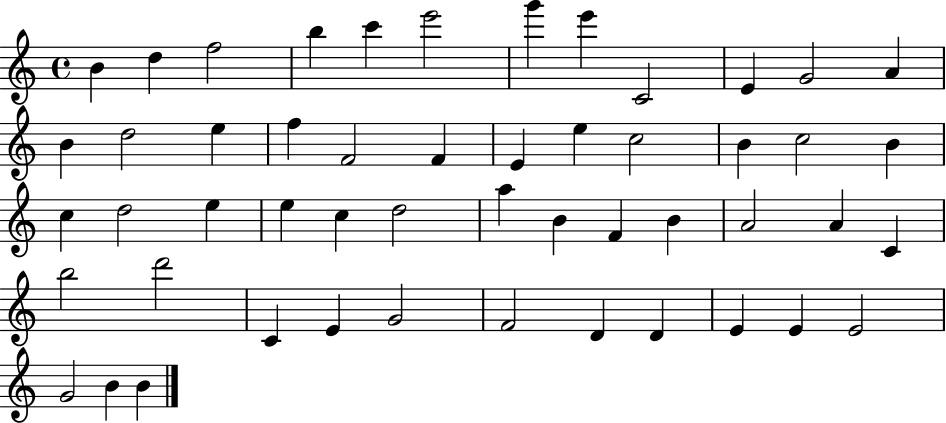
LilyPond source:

{
  \clef treble
  \time 4/4
  \defaultTimeSignature
  \key c \major
  b'4 d''4 f''2 | b''4 c'''4 e'''2 | g'''4 e'''4 c'2 | e'4 g'2 a'4 | \break b'4 d''2 e''4 | f''4 f'2 f'4 | e'4 e''4 c''2 | b'4 c''2 b'4 | \break c''4 d''2 e''4 | e''4 c''4 d''2 | a''4 b'4 f'4 b'4 | a'2 a'4 c'4 | \break b''2 d'''2 | c'4 e'4 g'2 | f'2 d'4 d'4 | e'4 e'4 e'2 | \break g'2 b'4 b'4 | \bar "|."
}